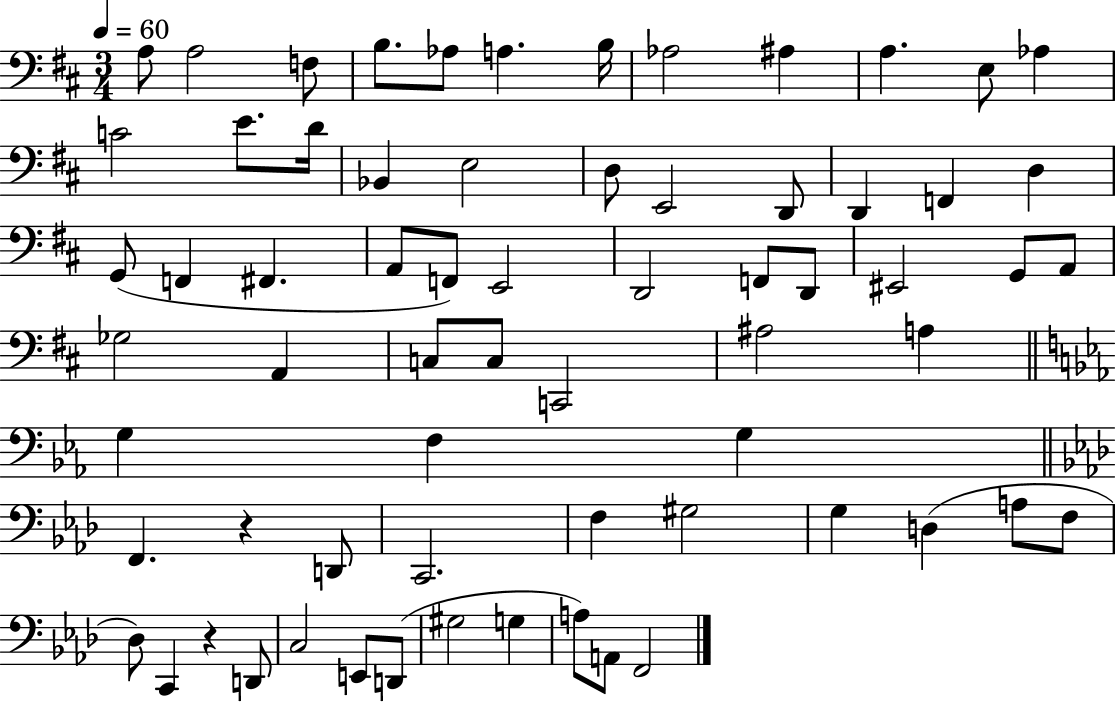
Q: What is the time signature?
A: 3/4